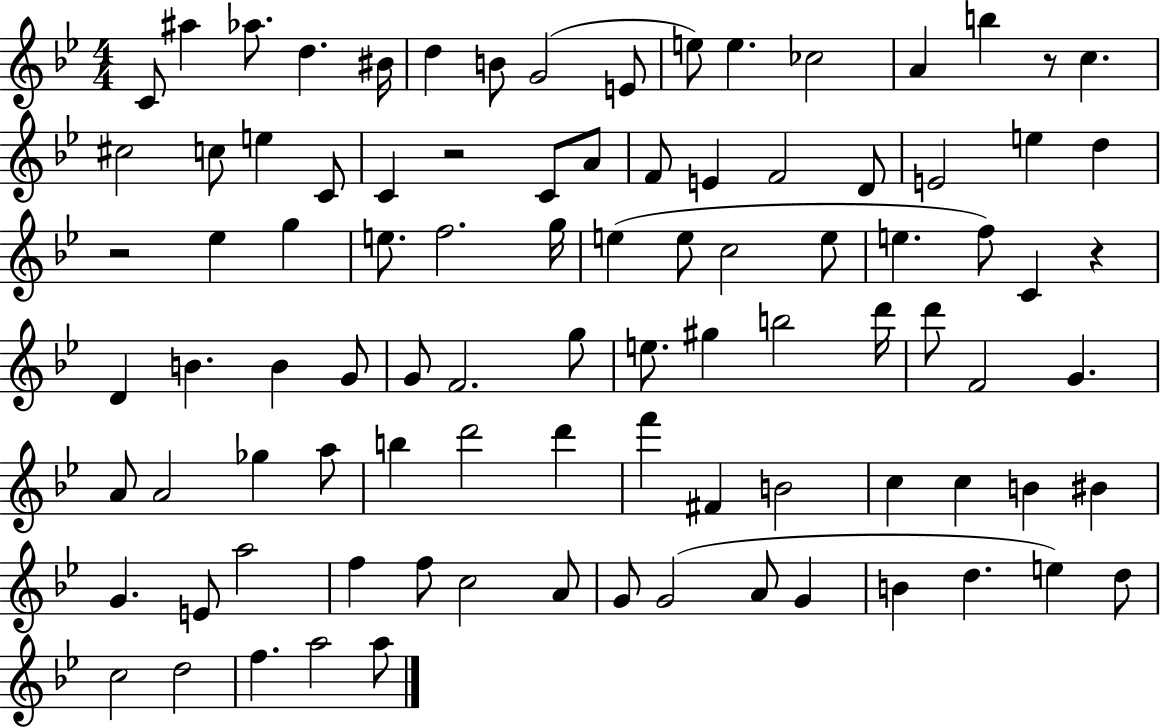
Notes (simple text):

C4/e A#5/q Ab5/e. D5/q. B#4/s D5/q B4/e G4/h E4/e E5/e E5/q. Cb5/h A4/q B5/q R/e C5/q. C#5/h C5/e E5/q C4/e C4/q R/h C4/e A4/e F4/e E4/q F4/h D4/e E4/h E5/q D5/q R/h Eb5/q G5/q E5/e. F5/h. G5/s E5/q E5/e C5/h E5/e E5/q. F5/e C4/q R/q D4/q B4/q. B4/q G4/e G4/e F4/h. G5/e E5/e. G#5/q B5/h D6/s D6/e F4/h G4/q. A4/e A4/h Gb5/q A5/e B5/q D6/h D6/q F6/q F#4/q B4/h C5/q C5/q B4/q B#4/q G4/q. E4/e A5/h F5/q F5/e C5/h A4/e G4/e G4/h A4/e G4/q B4/q D5/q. E5/q D5/e C5/h D5/h F5/q. A5/h A5/e